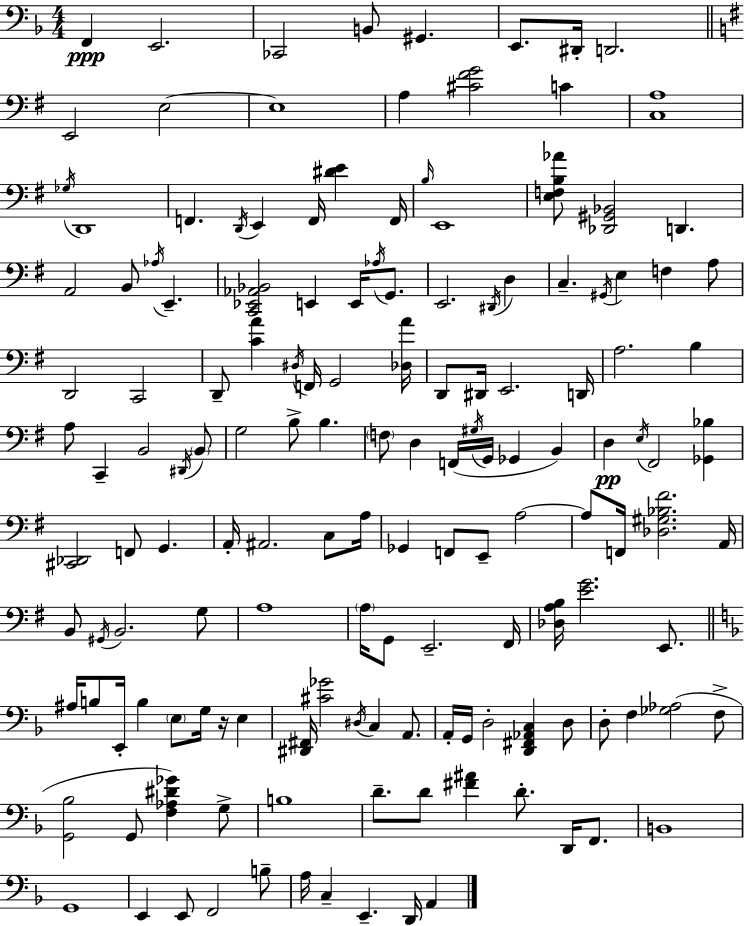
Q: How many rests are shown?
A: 1